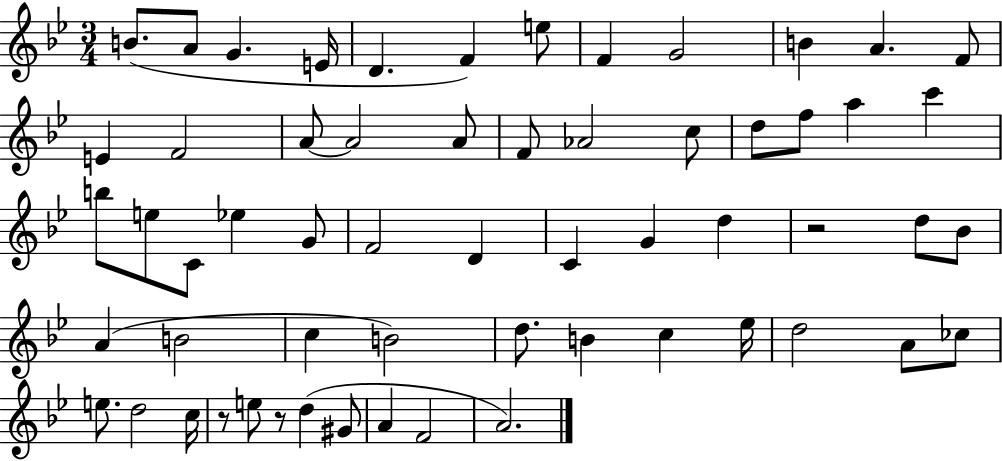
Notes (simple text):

B4/e. A4/e G4/q. E4/s D4/q. F4/q E5/e F4/q G4/h B4/q A4/q. F4/e E4/q F4/h A4/e A4/h A4/e F4/e Ab4/h C5/e D5/e F5/e A5/q C6/q B5/e E5/e C4/e Eb5/q G4/e F4/h D4/q C4/q G4/q D5/q R/h D5/e Bb4/e A4/q B4/h C5/q B4/h D5/e. B4/q C5/q Eb5/s D5/h A4/e Cb5/e E5/e. D5/h C5/s R/e E5/e R/e D5/q G#4/e A4/q F4/h A4/h.